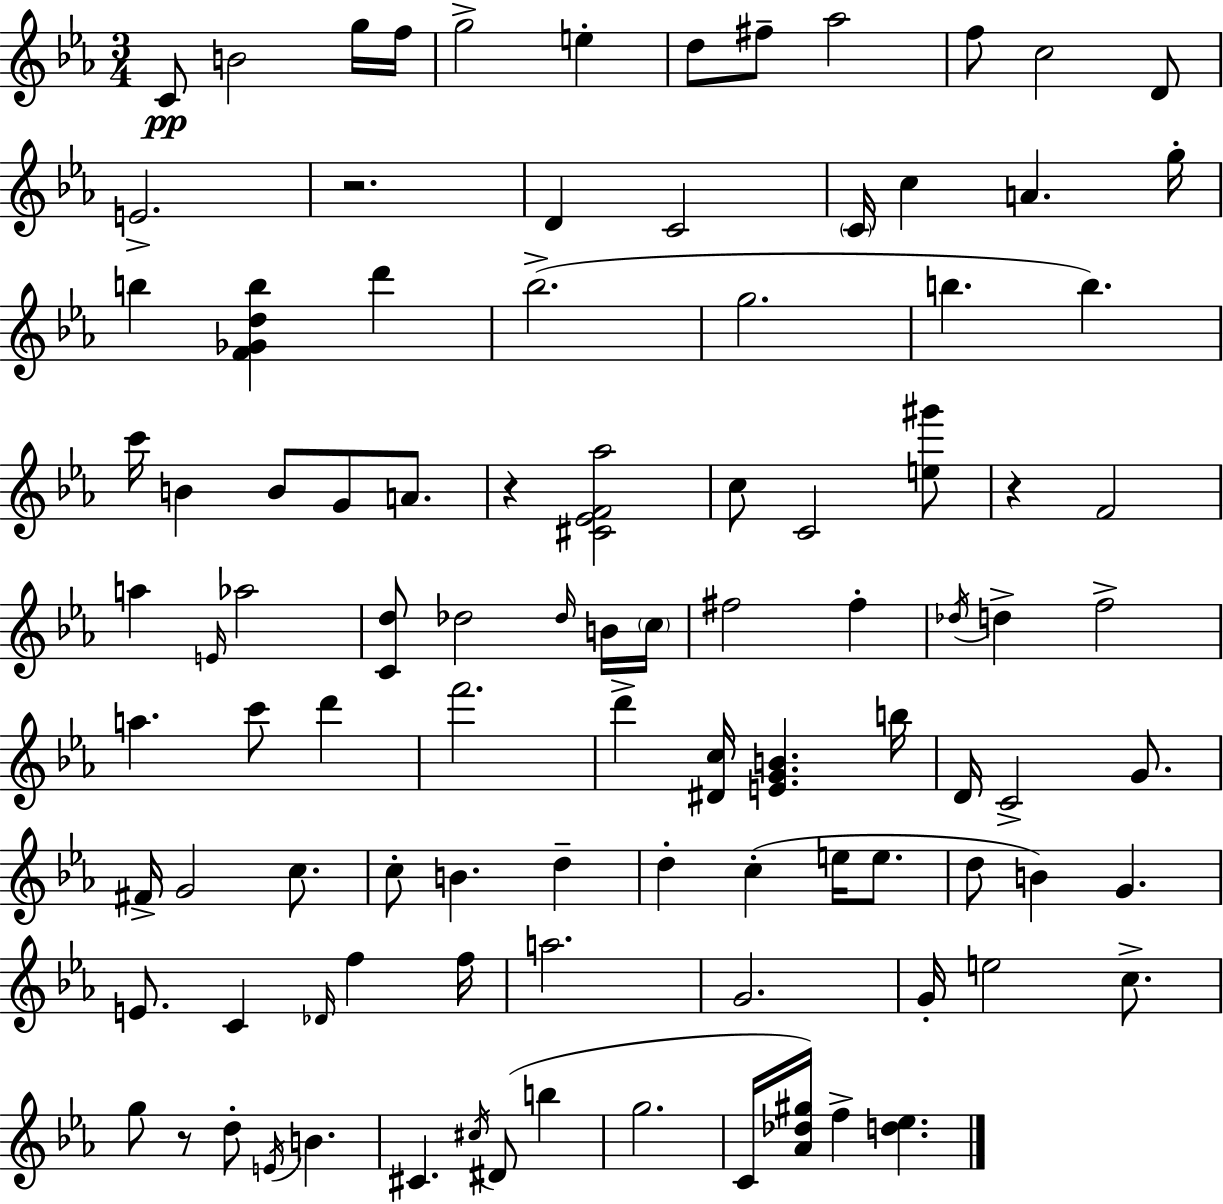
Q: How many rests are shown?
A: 4